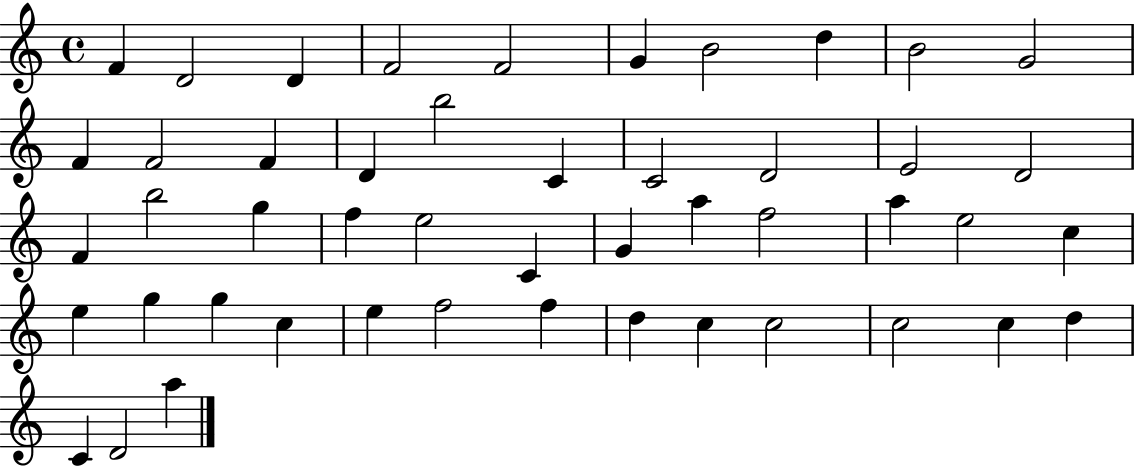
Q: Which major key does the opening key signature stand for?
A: C major